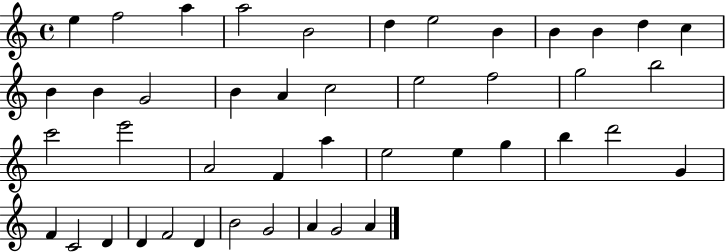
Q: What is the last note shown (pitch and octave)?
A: A4